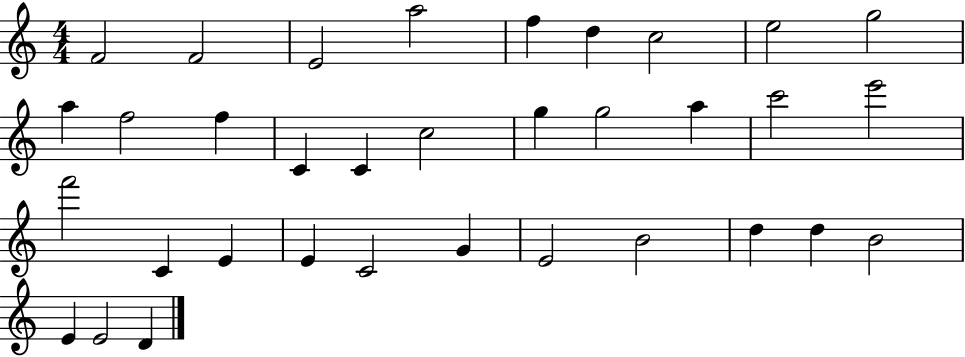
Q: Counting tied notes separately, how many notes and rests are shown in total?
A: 34